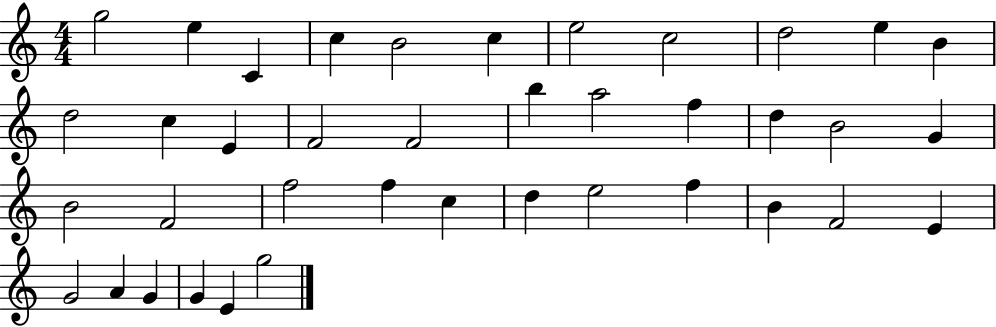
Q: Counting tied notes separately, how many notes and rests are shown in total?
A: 39